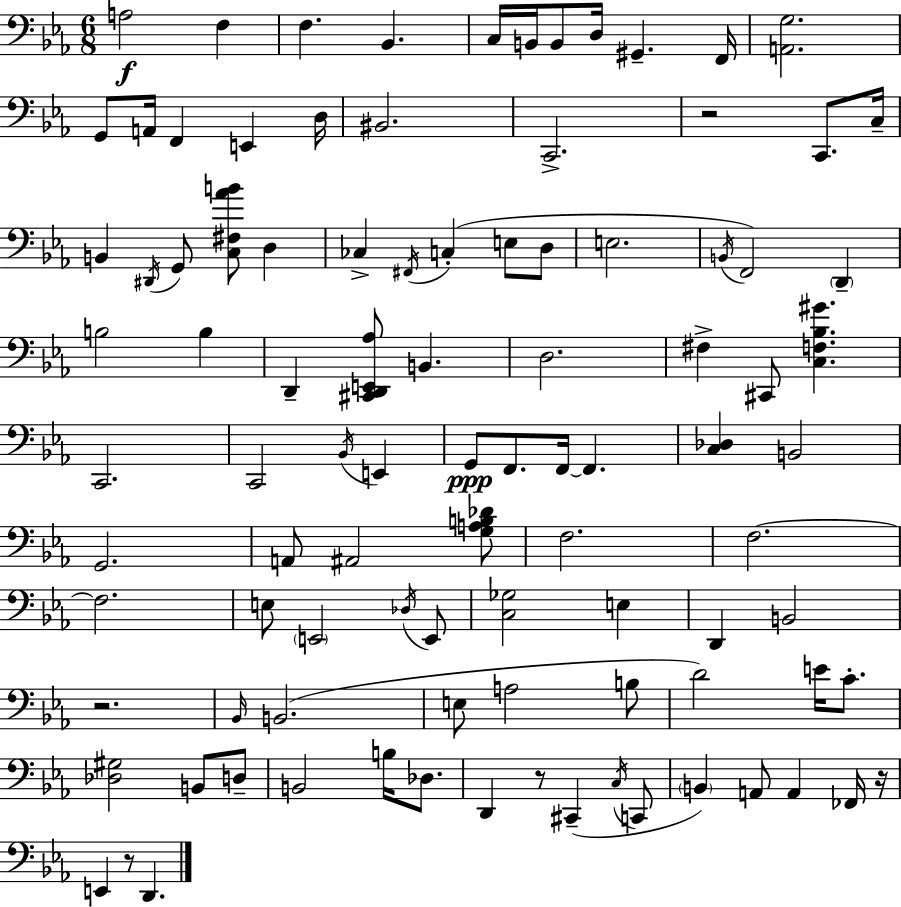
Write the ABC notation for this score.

X:1
T:
M:6/8
L:1/8
K:Cm clef=bass
!f!=A,4 F,2 | F,3 B,,3 | C,/2 =B,,/2 =B,, D,/2 !tenuto!^G,,3 F,,/2 | [=A,,G,]6 |
G,, =A,,/2 F,,2 =E,,2 D,/2 | ^B,,6 | !accent!C,,6 | z4 C,,3/2 !tenuto!C,/2 |
=B,,2 {/^D,,/2} G,, [C,^F,A=B] =D,2 | !accent!_C,2 {/^F,,/2} (.=C,2 =E, D, | =E,6 | {/=B,,/2} F,,4) !tenuto!D,,2 |
=B,4 =B,2 | !tenuto!D,,2 [^C,,D,,=E,,A,] =B,,3 | D,6 | !accent!^F,2 ^C,, [=C,=F,B,^G]3 |
C,,6 | C,,4 {/B,,/2} =E,,2 | !ppp!G,, F,,3/2 F,,/2- F,,3 | [C,_D,]2 =B,,4 |
G,,6 | =A,, ^A,,4 [G,=A,=B,_D] | F,6 | F,6- |
F,6 | =E, =E,,4 {/_D,/2} =E,, | [C,_G,]4 =E,2 | D,,2 =B,,4 |
z6 | {B,,/2} (=B,,6 | =E, =A,4 =B, | D4) =E/2 .C3/2 |
[_D,^G,]4 =B,, !tenuto!=D, | =B,,4 =B,/2 _D,3/2 | D,,2 z (!tenuto!^C,,2 {/=C,/2} =C,, | =B,,2) =A,, =A,,2 _F,,/2 z/2 |
=E,,2 z D,,3 |]